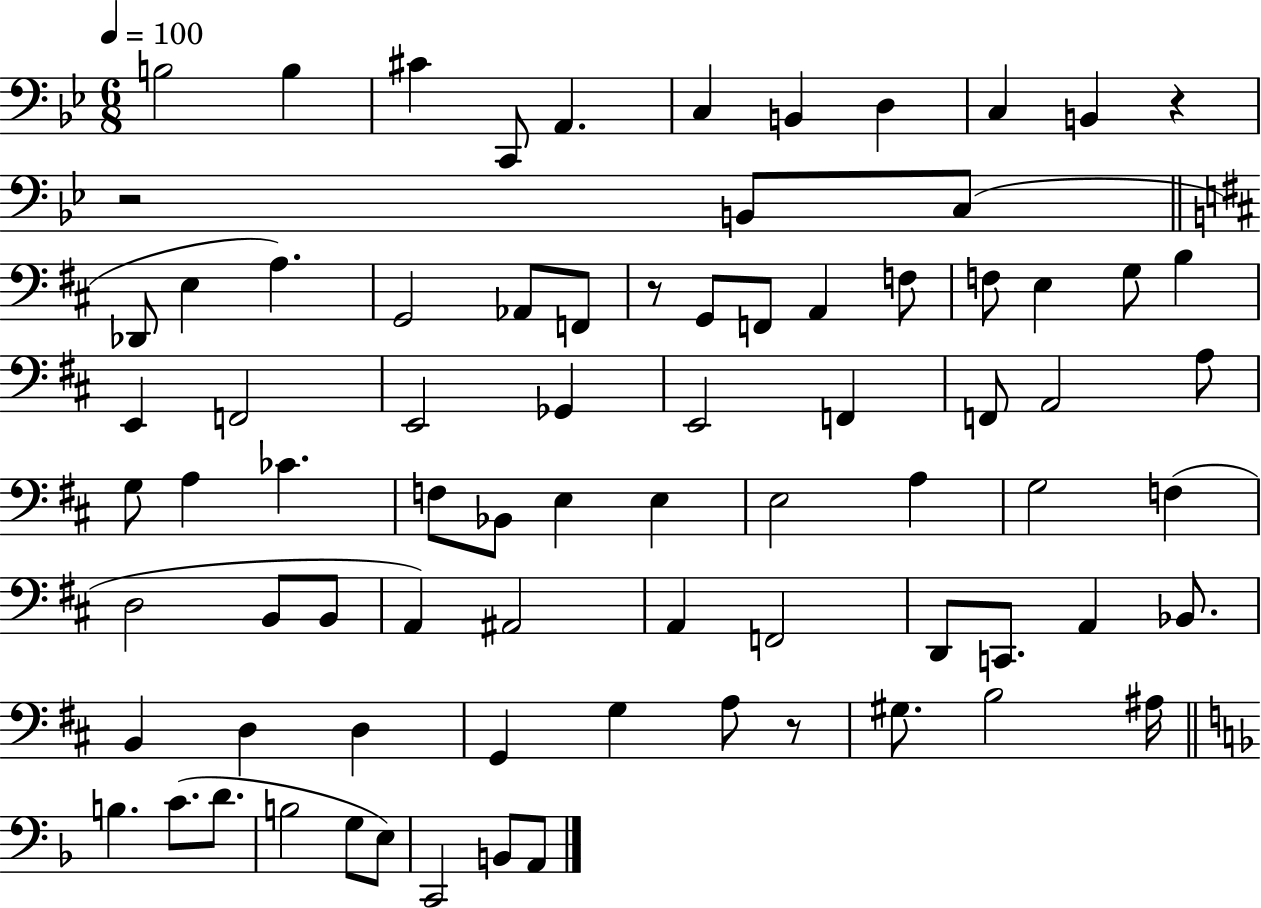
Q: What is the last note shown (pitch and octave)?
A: A2